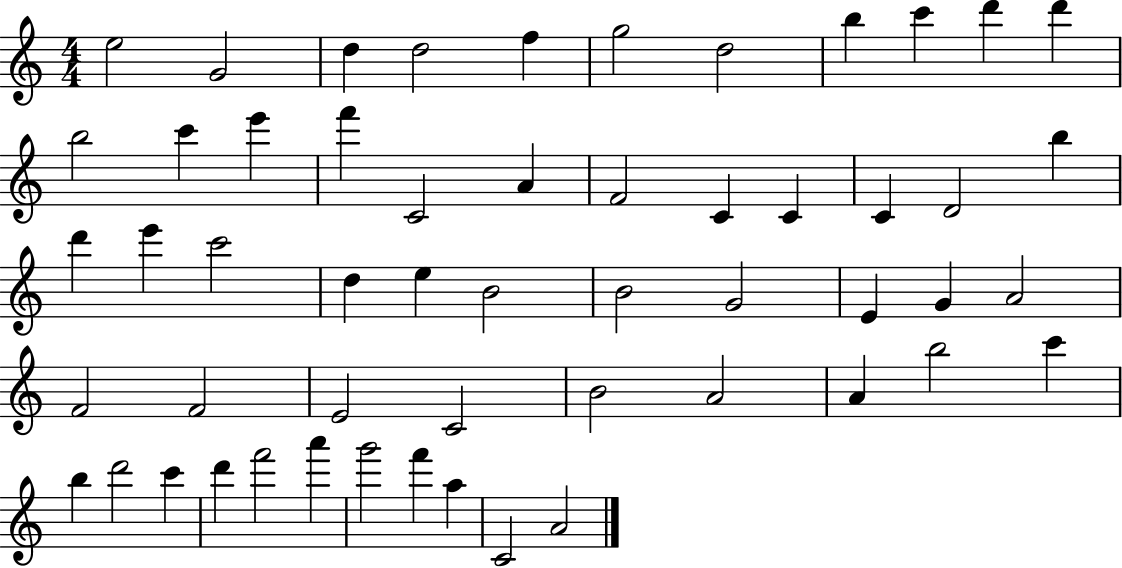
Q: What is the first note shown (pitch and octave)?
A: E5